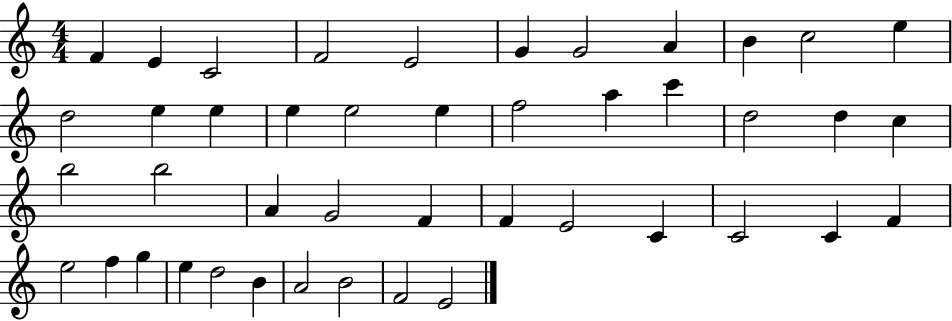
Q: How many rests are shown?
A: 0